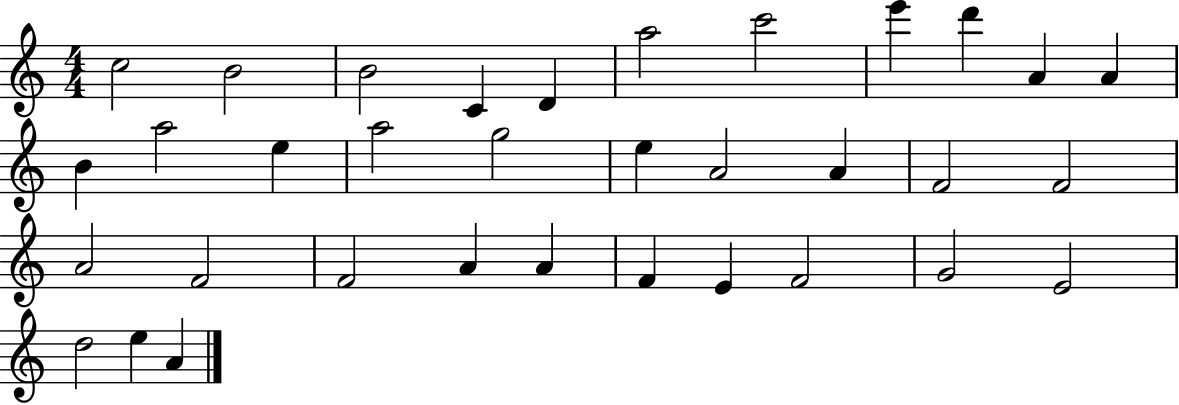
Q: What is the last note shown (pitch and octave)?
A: A4